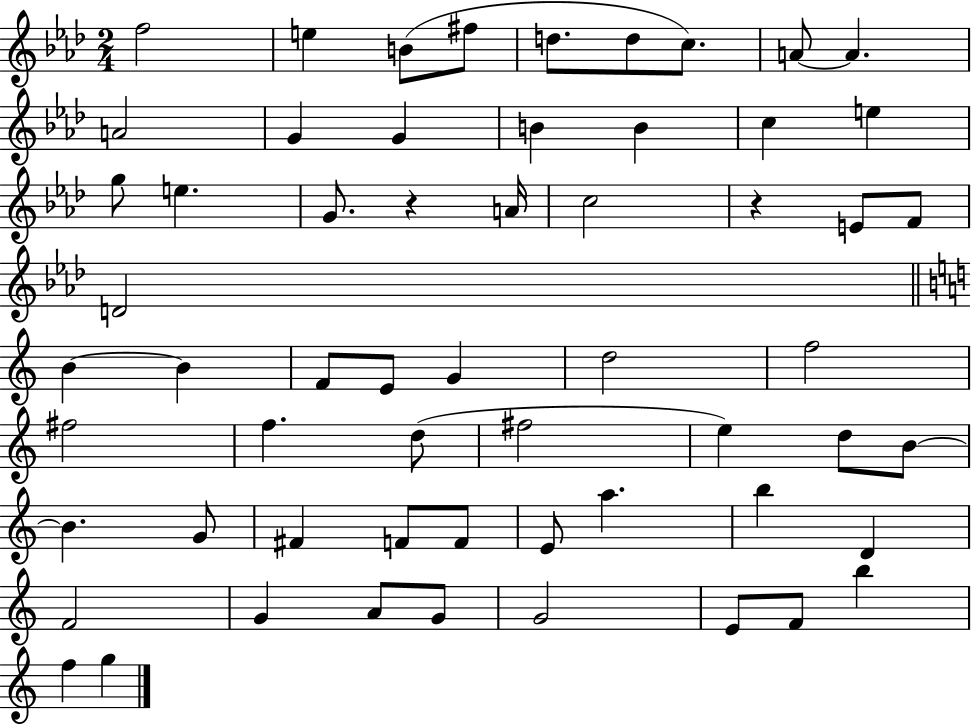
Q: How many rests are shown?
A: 2